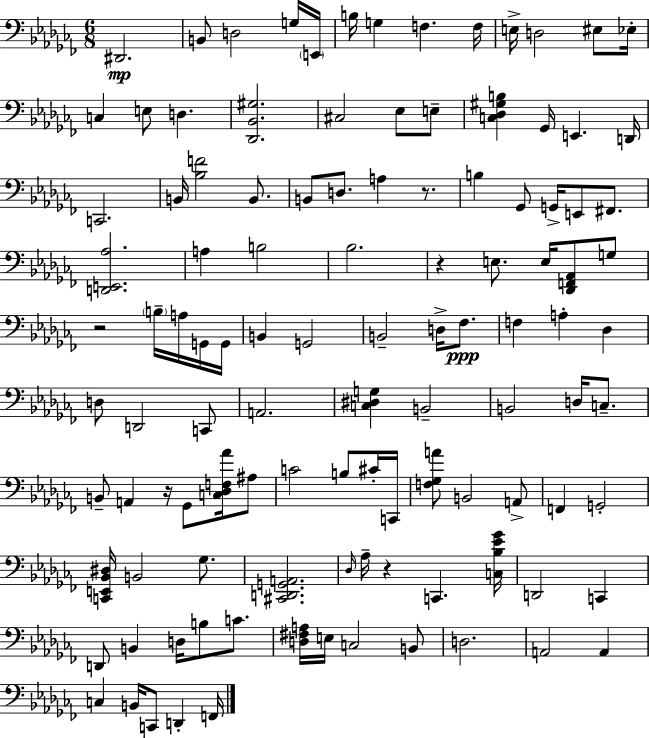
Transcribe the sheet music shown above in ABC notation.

X:1
T:
M:6/8
L:1/8
K:Abm clef=bass
!mp!^D,,6 | =B,, =D,4 =G,/2 =E,,/2 | =B,/2 =G,2 =F,3 =F,/2 | !accent!=E,/2 =D,4 ^E, ._E,/2 |
=C,2 =E, =D,3 | [D,,B,,^G,]6 | ^C,4 E, !tenuto!=E, | [=C,D,^G,=B,]2 _G,,/2 =E,,3 =D,,/2 |
=C,,6 | =B,,/2 [_B,=F]4 =B,,3/2 | =B,, =D,3/2 =A,2 z3/2 | =B,2 G,, !accent!=G,,/2 =E,, ^F,,3/2 |
[=D,,=E,,A,]6 | =A,2 =B,4 | B,6 | z2 =E,3/2 =E,/2 [D,,=F,,A,,] =G, |
z4 !tenuto!=B,/2 =A,/2 =G,,/2 =G,,/2 | =B,,2 =G,,4 | !tenuto!=B,,4 !accent!=D,/2 !ppp!F,3/2 | =F,2 .=A,2 D,2 |
=D, =D,,4 =C,, | =A,,6 | [=C,^D,=G,]2 !tenuto!=B,,4 | =B,,4 =D,/2 !tenuto!=C,3/2 |
!tenuto!=B,, =A,,2 z/2 G,, [=C,D,=F,_A]/2 ^A, | =C4 =B, .^C/2 =C,,/2 | [=F,G,=A] =B,,4 !accent!=A,, | =F,,2 .=G,,4 |
[=C,,=E,,B,,^D,]/2 =B,,4 G,3/2 | [^C,,=D,,=G,,=A,,]6 | {D,/2} !tenuto!A,/2 z2 =C,,3 [=C,B,EG]/2 | =D,,4 =C,,2 |
=D,, =B,,2 =D,/2 =B, =C3/2 | [=D,^F,=A,]/2 =E,/2 =C,4 =B,, | =D,6 | =A,,4 =A,,2 |
=C,2 =B,,/2 =C,, .=D,,2 =F,,/2 |]